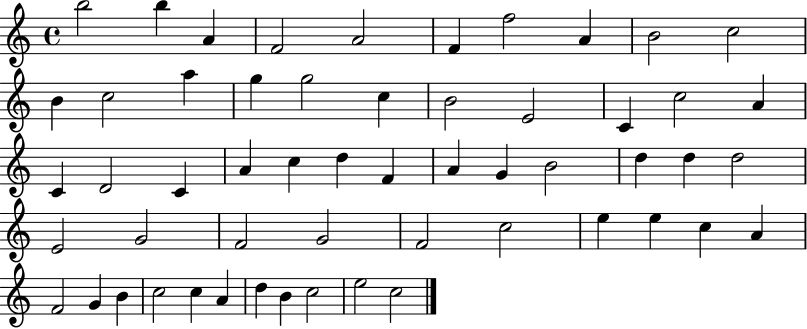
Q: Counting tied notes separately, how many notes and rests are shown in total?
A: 55